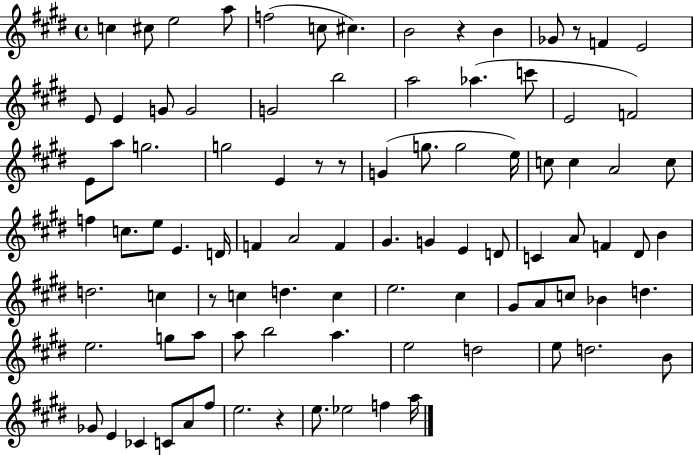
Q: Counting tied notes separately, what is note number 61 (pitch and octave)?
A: G#4